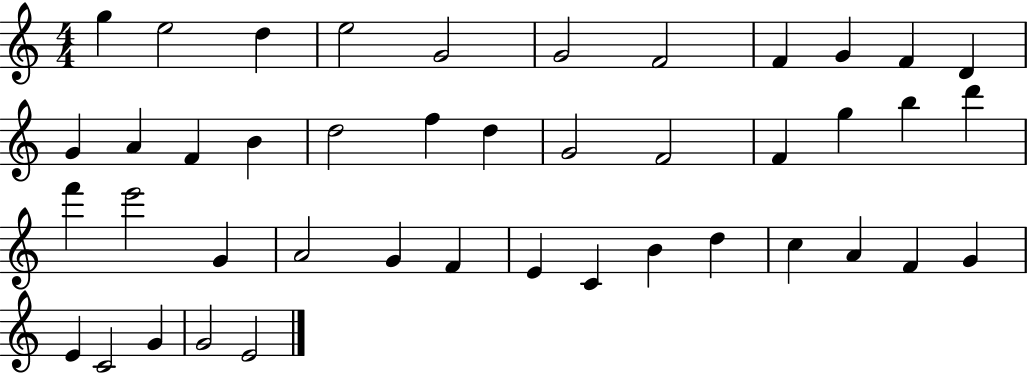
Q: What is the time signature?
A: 4/4